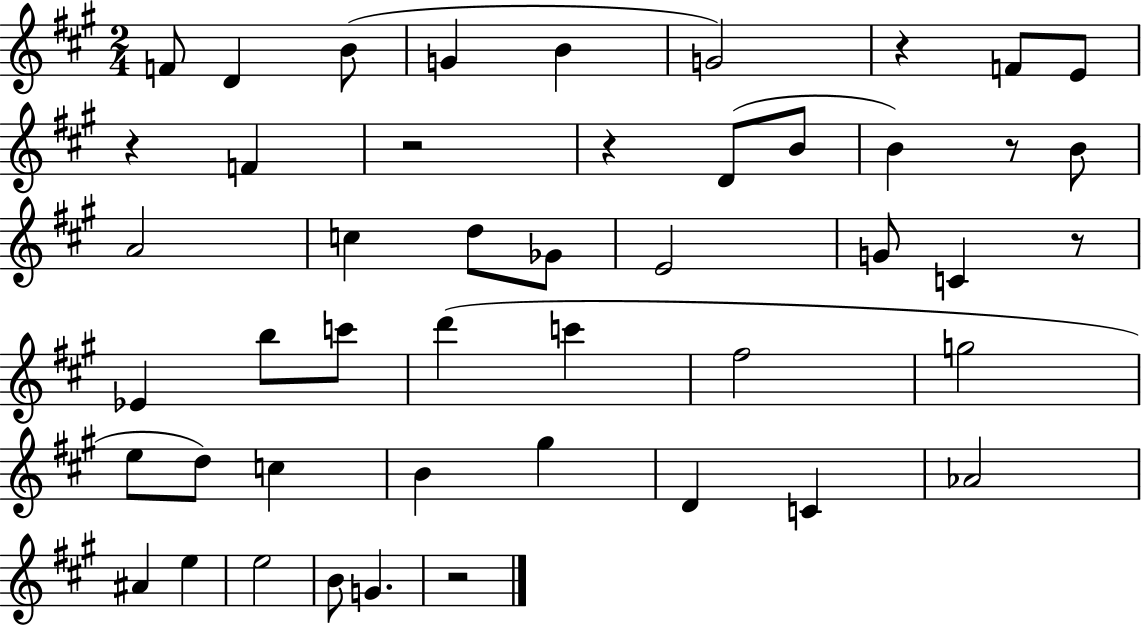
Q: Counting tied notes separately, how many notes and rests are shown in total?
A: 47